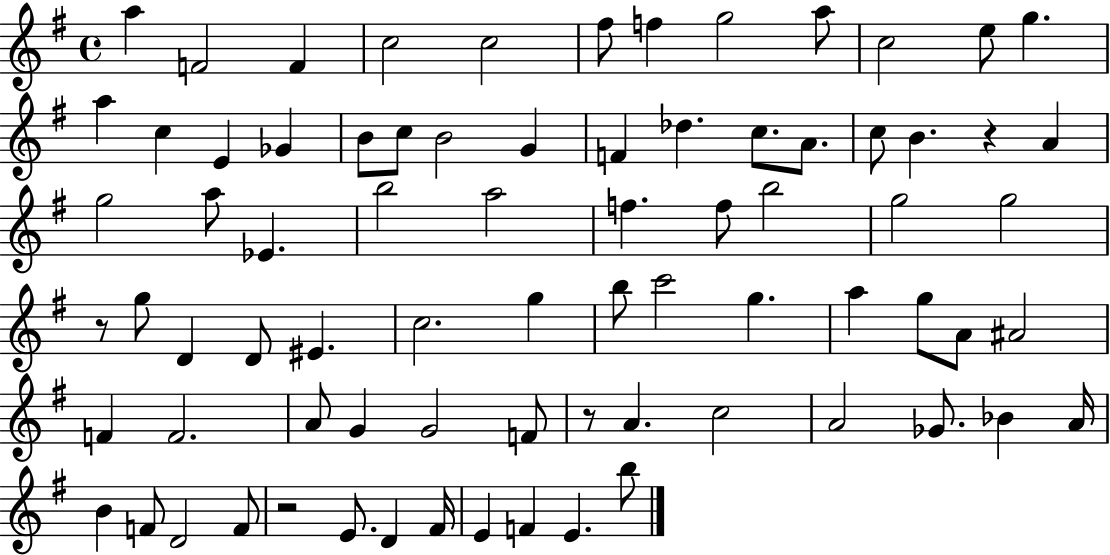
{
  \clef treble
  \time 4/4
  \defaultTimeSignature
  \key g \major
  a''4 f'2 f'4 | c''2 c''2 | fis''8 f''4 g''2 a''8 | c''2 e''8 g''4. | \break a''4 c''4 e'4 ges'4 | b'8 c''8 b'2 g'4 | f'4 des''4. c''8. a'8. | c''8 b'4. r4 a'4 | \break g''2 a''8 ees'4. | b''2 a''2 | f''4. f''8 b''2 | g''2 g''2 | \break r8 g''8 d'4 d'8 eis'4. | c''2. g''4 | b''8 c'''2 g''4. | a''4 g''8 a'8 ais'2 | \break f'4 f'2. | a'8 g'4 g'2 f'8 | r8 a'4. c''2 | a'2 ges'8. bes'4 a'16 | \break b'4 f'8 d'2 f'8 | r2 e'8. d'4 fis'16 | e'4 f'4 e'4. b''8 | \bar "|."
}